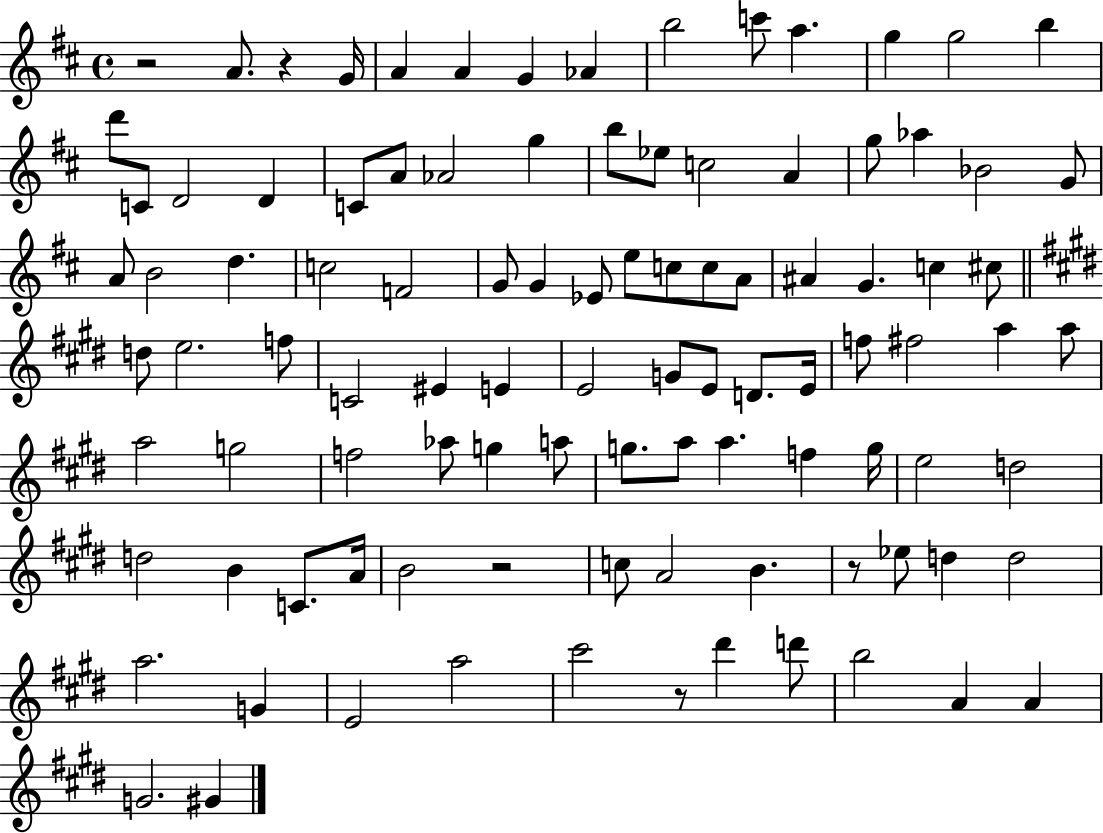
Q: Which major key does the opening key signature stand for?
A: D major